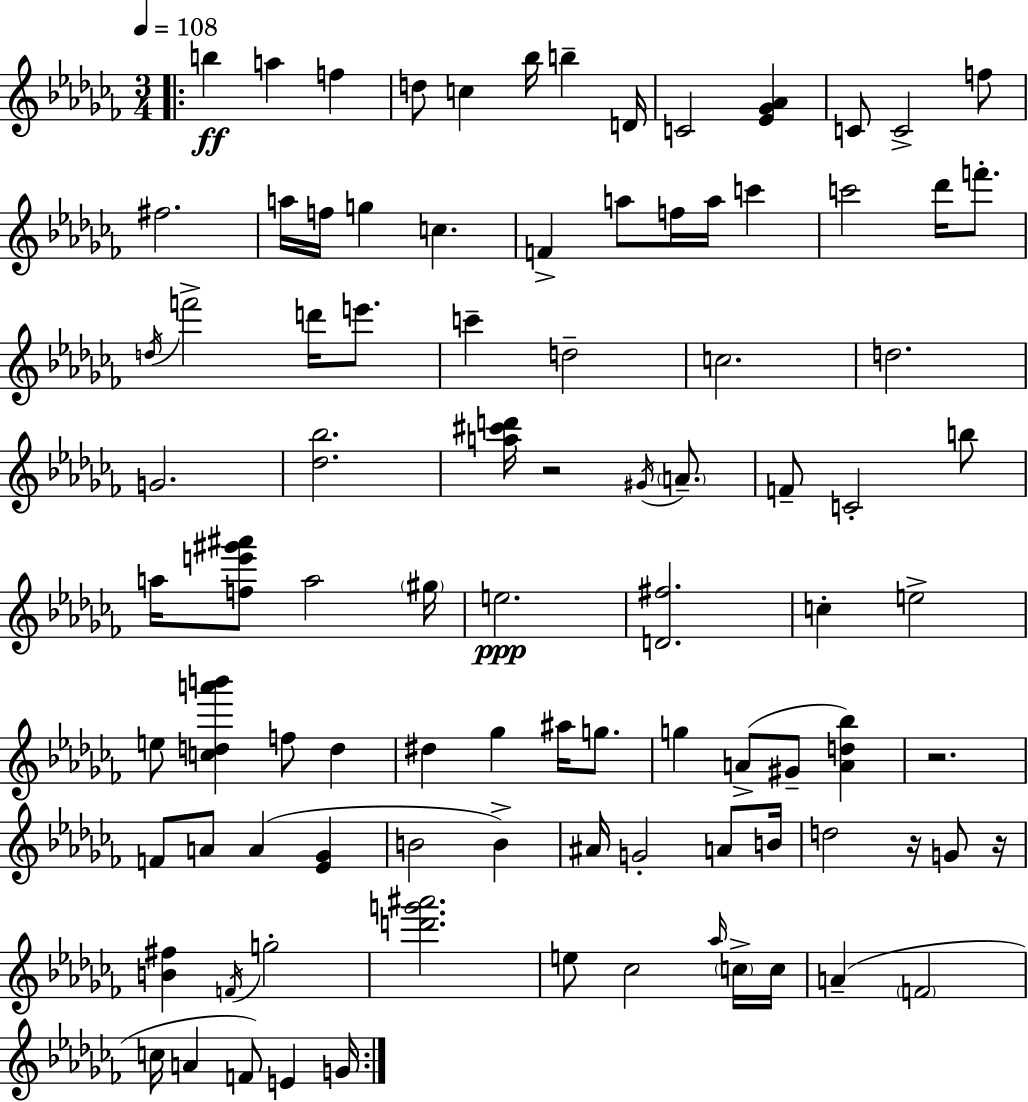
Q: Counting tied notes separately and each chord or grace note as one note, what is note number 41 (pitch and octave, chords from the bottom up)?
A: C4